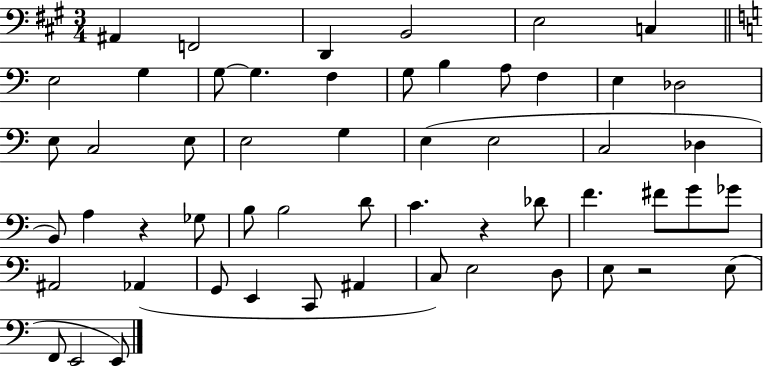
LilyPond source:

{
  \clef bass
  \numericTimeSignature
  \time 3/4
  \key a \major
  ais,4 f,2 | d,4 b,2 | e2 c4 | \bar "||" \break \key c \major e2 g4 | g8~ g4. f4 | g8 b4 a8 f4 | e4 des2 | \break e8 c2 e8 | e2 g4 | e4( e2 | c2 des4 | \break b,8) a4 r4 ges8 | b8 b2 d'8 | c'4. r4 des'8 | f'4. fis'8 g'8 ges'8 | \break ais,2 aes,4( | g,8 e,4 c,8 ais,4 | c8) e2 d8 | e8 r2 e8( | \break f,8 e,2 e,8) | \bar "|."
}